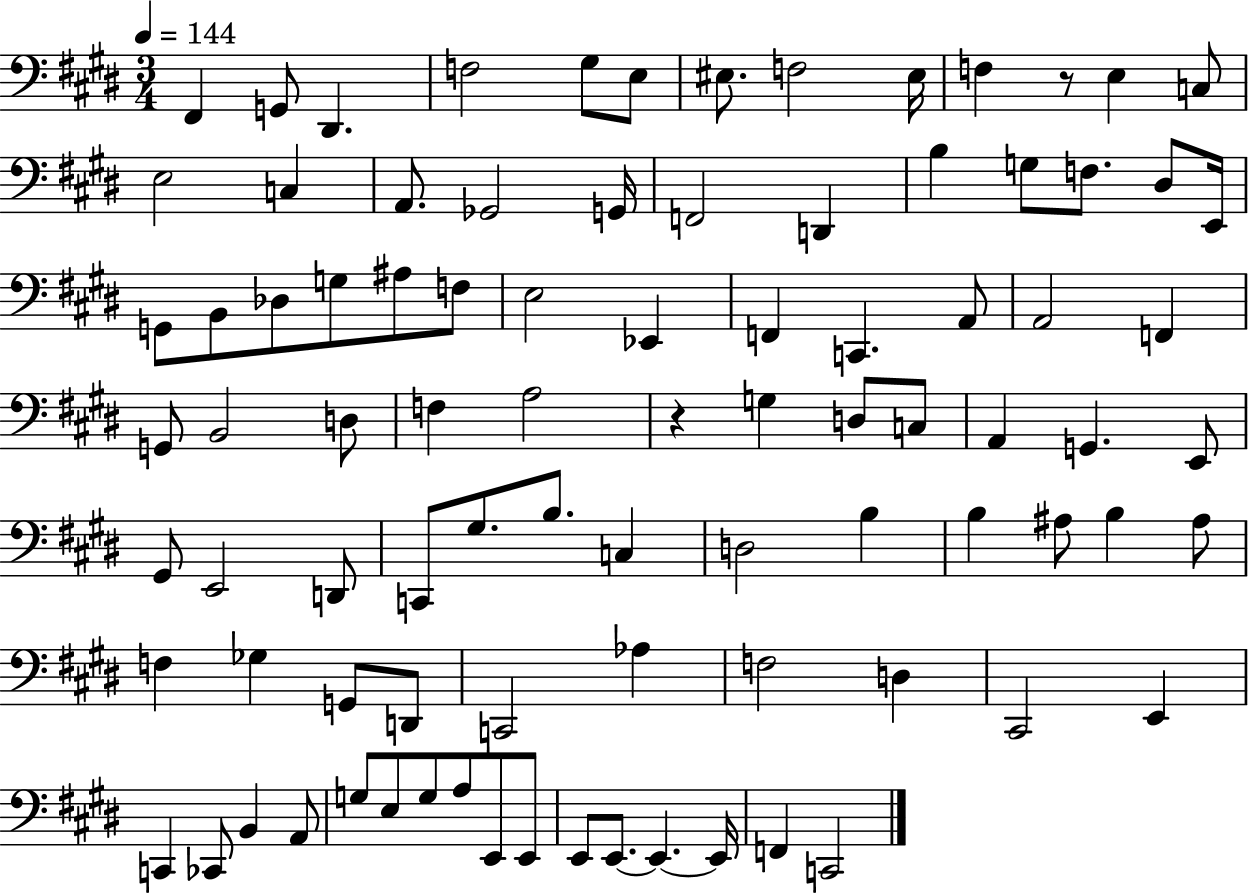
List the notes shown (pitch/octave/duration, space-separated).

F#2/q G2/e D#2/q. F3/h G#3/e E3/e E#3/e. F3/h E#3/s F3/q R/e E3/q C3/e E3/h C3/q A2/e. Gb2/h G2/s F2/h D2/q B3/q G3/e F3/e. D#3/e E2/s G2/e B2/e Db3/e G3/e A#3/e F3/e E3/h Eb2/q F2/q C2/q. A2/e A2/h F2/q G2/e B2/h D3/e F3/q A3/h R/q G3/q D3/e C3/e A2/q G2/q. E2/e G#2/e E2/h D2/e C2/e G#3/e. B3/e. C3/q D3/h B3/q B3/q A#3/e B3/q A#3/e F3/q Gb3/q G2/e D2/e C2/h Ab3/q F3/h D3/q C#2/h E2/q C2/q Cb2/e B2/q A2/e G3/e E3/e G3/e A3/e E2/e E2/e E2/e E2/e. E2/q. E2/s F2/q C2/h